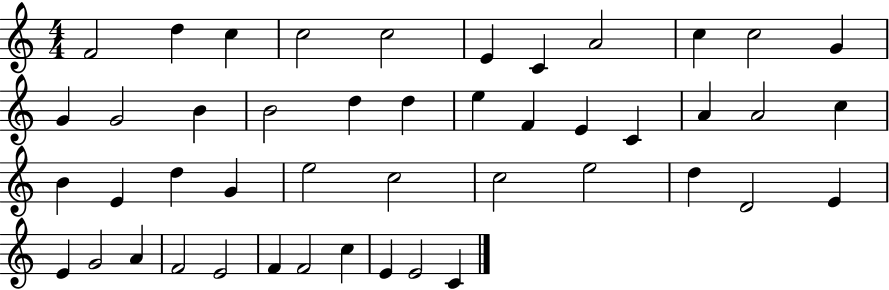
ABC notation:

X:1
T:
M:4/4
L:1/8
K:C
F4 d2 c2 | c4 c4 | E2 C2 A4 | c2 c4 G2 |
G2 G4 B2 | B4 d2 d2 | e2 F2 E2 C2 | A2 A4 c2 |
B2 E2 d2 G2 | e4 c4 | c4 e4 | d2 D4 E2 |
E2 G4 A2 | F4 E4 | F2 F4 c2 | E2 E4 C2 |]